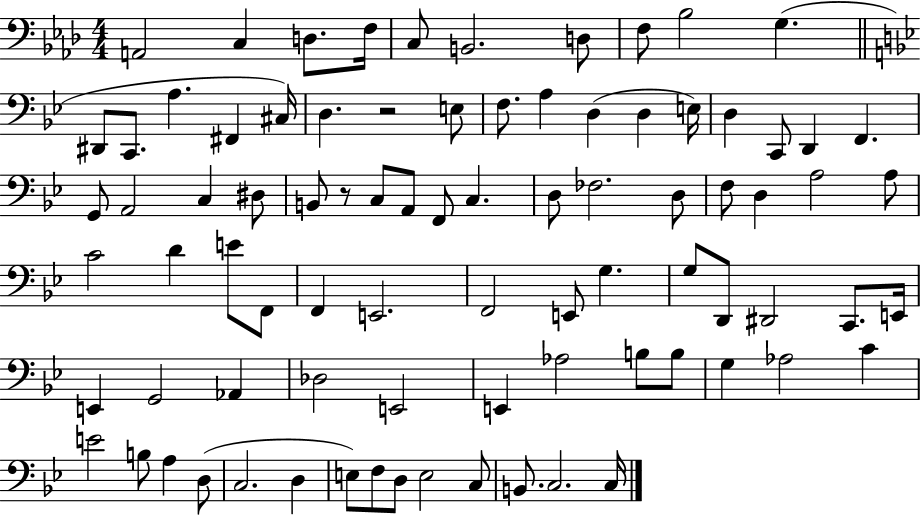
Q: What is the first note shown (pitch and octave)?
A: A2